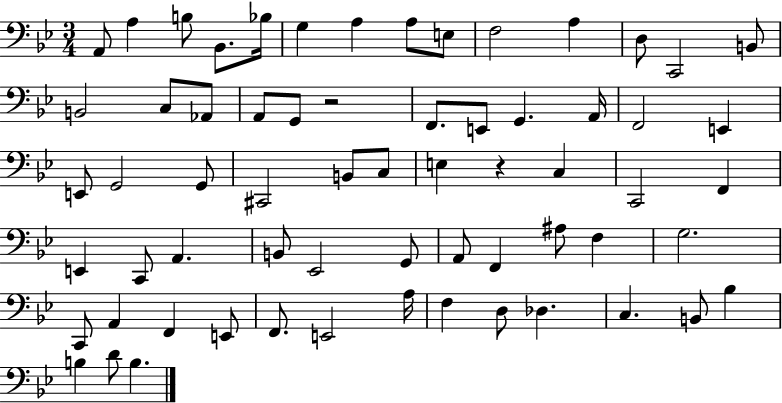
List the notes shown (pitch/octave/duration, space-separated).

A2/e A3/q B3/e Bb2/e. Bb3/s G3/q A3/q A3/e E3/e F3/h A3/q D3/e C2/h B2/e B2/h C3/e Ab2/e A2/e G2/e R/h F2/e. E2/e G2/q. A2/s F2/h E2/q E2/e G2/h G2/e C#2/h B2/e C3/e E3/q R/q C3/q C2/h F2/q E2/q C2/e A2/q. B2/e Eb2/h G2/e A2/e F2/q A#3/e F3/q G3/h. C2/e A2/q F2/q E2/e F2/e. E2/h A3/s F3/q D3/e Db3/q. C3/q. B2/e Bb3/q B3/q D4/e B3/q.